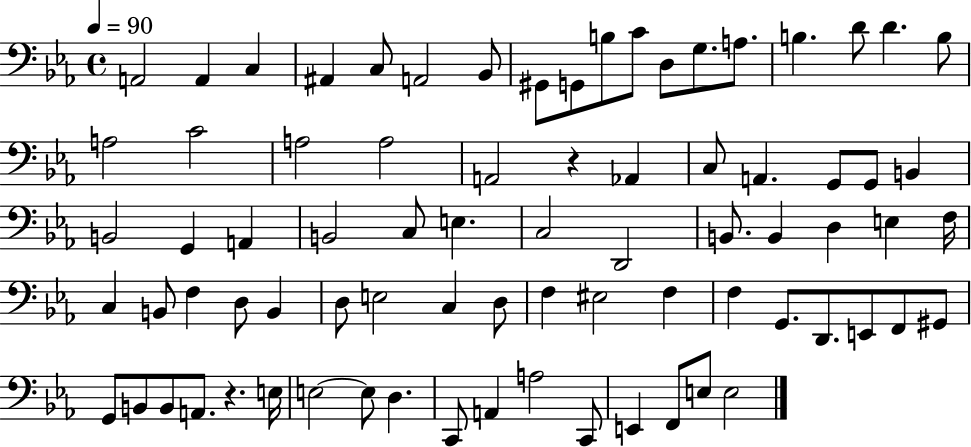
X:1
T:
M:C
L:1/8
Q:1/4=90
K:Eb clef=bass
=A,,4 =A,,2 C,2 | ^A,,2 C, =A,,4 B,, | ^G,, =G,, =B, C D, =G,3/2 =A,3/2 | =B,3 D D3 =B, |
=A,4 C4 | =A,4 =A,4 | =A,,4 z2 _A,,2 | C, =A,,3 G,, G,, =B,,2 |
=B,,4 G,,2 =A,,2 | =B,,4 C, =E,3 | C,4 D,,4 | =B,,3/2 =B,,2 D,2 =E,2 F,/2 |
C,2 =B,, F,2 D, =B,,2 | D, =E,4 C,2 D, | F,2 ^E,4 F,2 | F,2 G,,3/2 D,,3/2 =E,, F,, ^G,, |
G,, =B,, =B,, =A,,3/2 z3 =E,/2 | =E,4- =E, D,3 | C,, =A,,2 =A,4 C,, | =E,,2 F,, =E, =E,4 |]